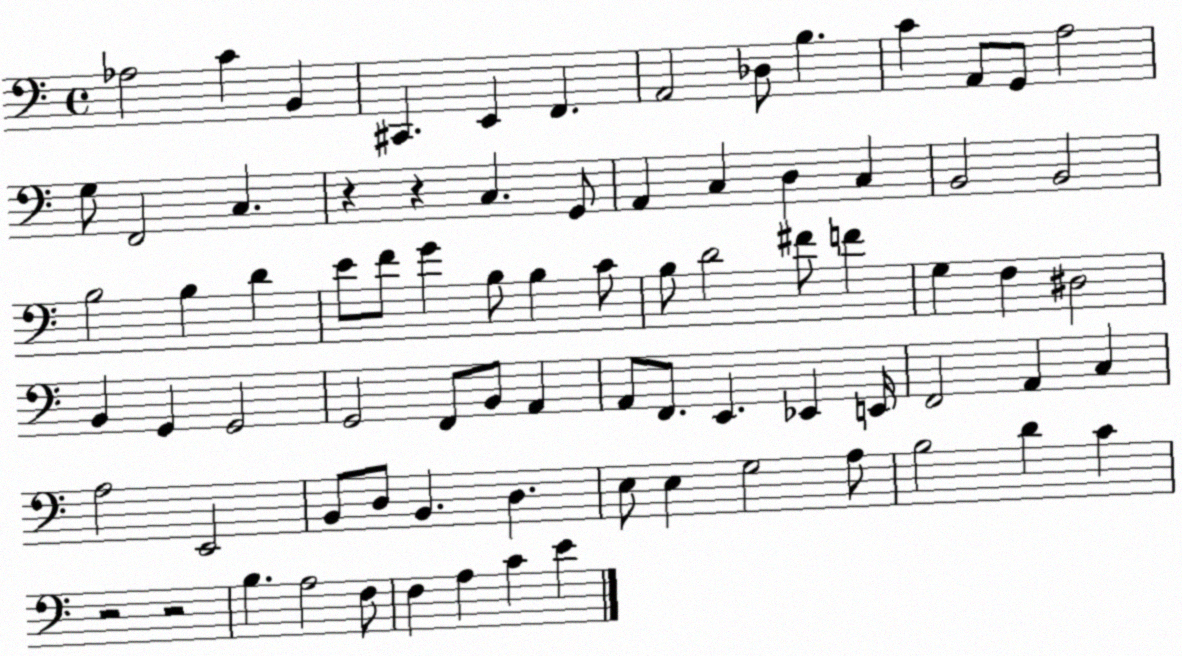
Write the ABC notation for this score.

X:1
T:
M:C
L:1/8
K:C clef=bass
_A,4 C2 B,,2 | ^C,,3 E,,2 F,,3 | A,,4 _D, B,3 | C2 A,, G,, A,4 |
G, F,,4 C,3 | z2 z2 C,3 G,, | A,,2 C,2 D,2 C,2 | B,,4 B,,4 |
B,4 B,2 D2 | E F G2 B, B,2 C | B, D4 ^F =F2 | G,2 F,2 ^D,4 |
B,,2 G,,2 G,,4 | G,,4 F,, B,, A,,2 | A,, F,,3/2 E,,3 _E,,2 =E,,/2 | F,,4 A,,2 C,2 |
A,4 E,,4 | B,, D, B,,3 D,3 | E, E,2 G,4 A, | B,4 D2 C2 |
z4 z4 | B,3 A,4 F, | F,2 A,2 C2 E2 |]